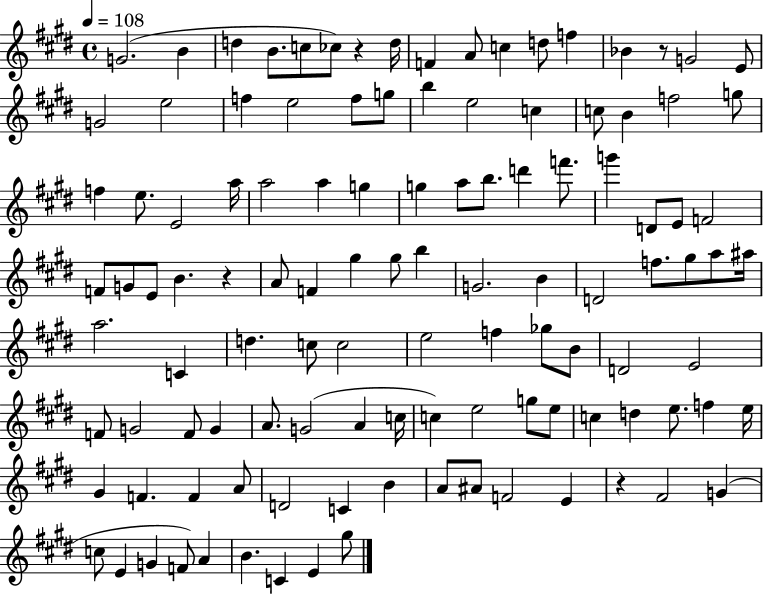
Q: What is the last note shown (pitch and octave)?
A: G#5